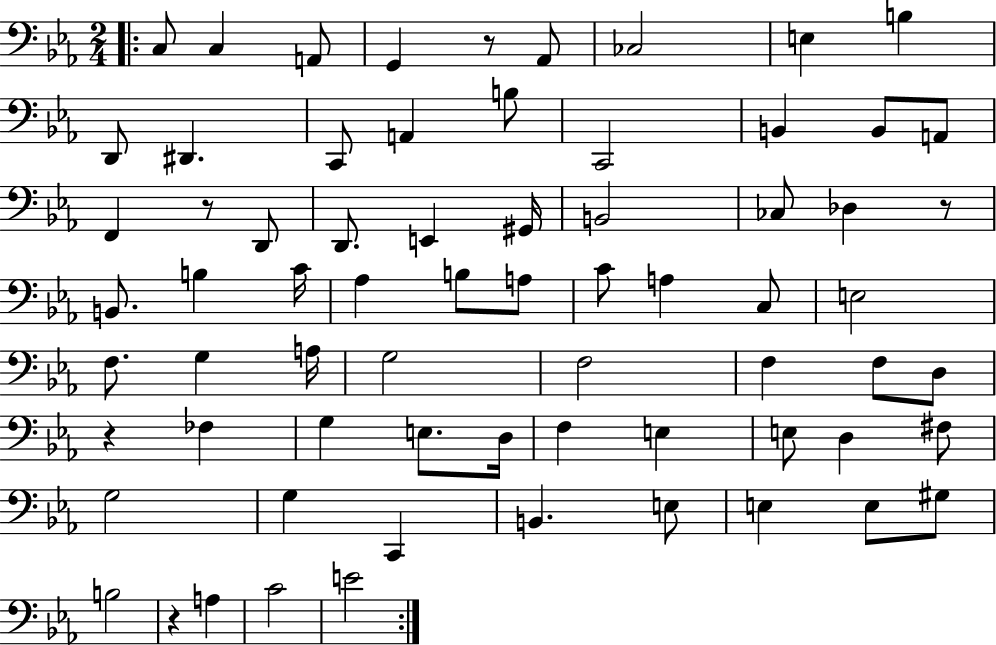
X:1
T:
M:2/4
L:1/8
K:Eb clef=bass
|: C, C,2 =A,, | G,,2 z A,, | _C,4 | =E,2 =B,2 |
D,, ^D,,3 | C,, =A,,2 =B, | C,,4 | =B,,2 =B,, =A,, |
F,,2 z D,, | D,,3/2 =E,,2 ^G,,/2 | =B,,4 | _C, _D,2 z |
=B,,3/2 =B,2 C/2 | A,2 =B, =A, | C =A,2 C, | =E,4 |
F,3/2 G,2 =A,/2 | G,4 | F,4 | F,2 F, D, |
z2 _F,2 | G,2 =E,3/2 D,/2 | F,2 =E,2 | =E, D,2 ^F, |
G,4 | G,2 C,,2 | =B,,3 =E, | =E,2 =E, ^G, |
=B,4 | z2 =A,2 | C4 | =E4 :|